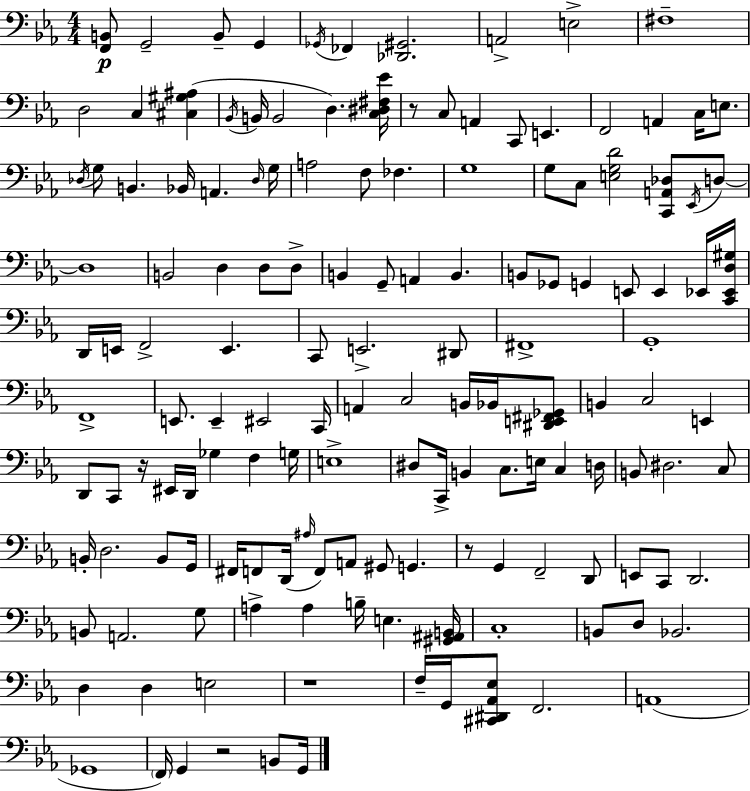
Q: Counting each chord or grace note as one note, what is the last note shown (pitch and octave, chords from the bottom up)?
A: G2